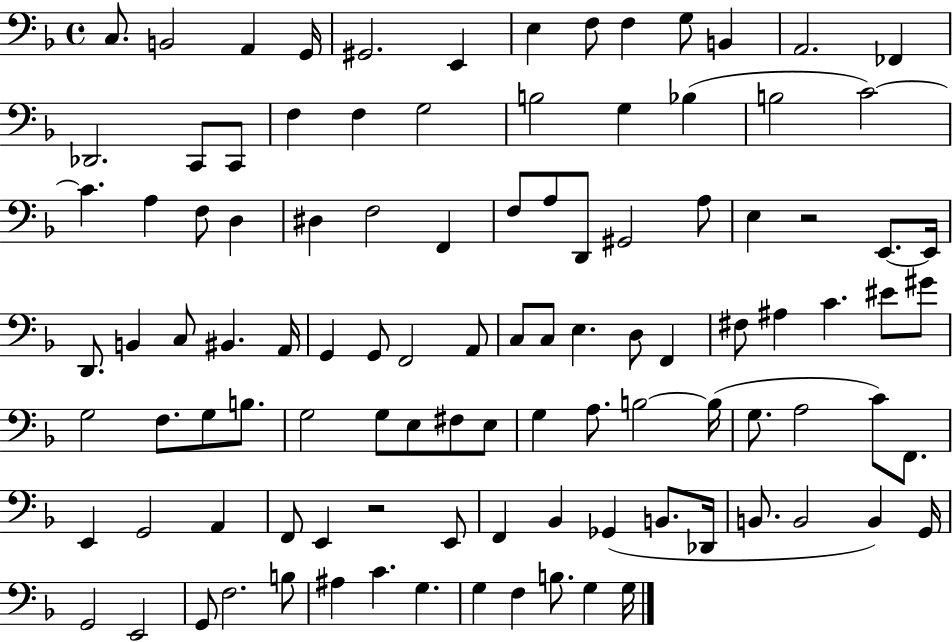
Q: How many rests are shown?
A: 2